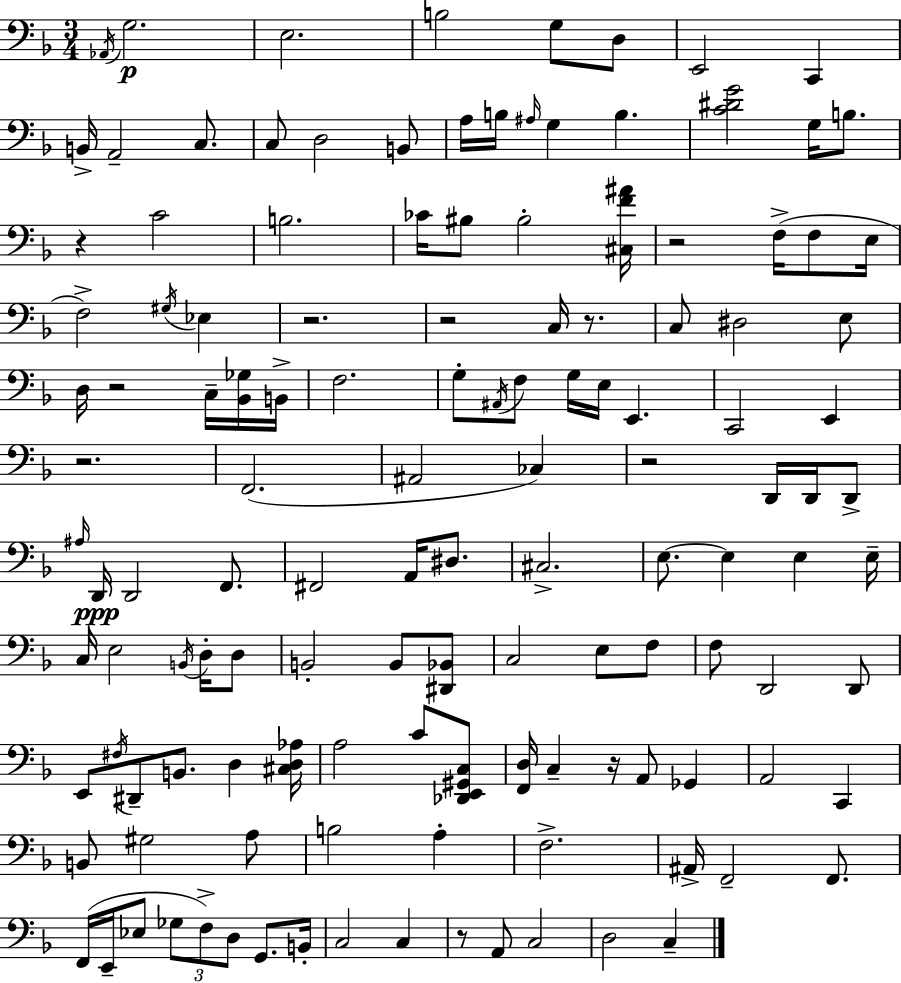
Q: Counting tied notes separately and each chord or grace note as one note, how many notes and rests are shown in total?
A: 131